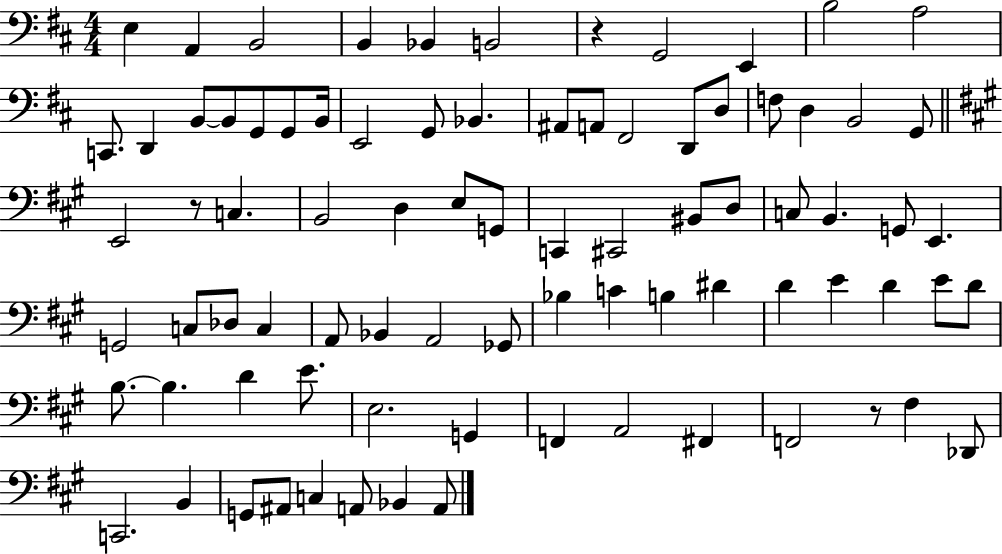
E3/q A2/q B2/h B2/q Bb2/q B2/h R/q G2/h E2/q B3/h A3/h C2/e. D2/q B2/e B2/e G2/e G2/e B2/s E2/h G2/e Bb2/q. A#2/e A2/e F#2/h D2/e D3/e F3/e D3/q B2/h G2/e E2/h R/e C3/q. B2/h D3/q E3/e G2/e C2/q C#2/h B#2/e D3/e C3/e B2/q. G2/e E2/q. G2/h C3/e Db3/e C3/q A2/e Bb2/q A2/h Gb2/e Bb3/q C4/q B3/q D#4/q D4/q E4/q D4/q E4/e D4/e B3/e. B3/q. D4/q E4/e. E3/h. G2/q F2/q A2/h F#2/q F2/h R/e F#3/q Db2/e C2/h. B2/q G2/e A#2/e C3/q A2/e Bb2/q A2/e